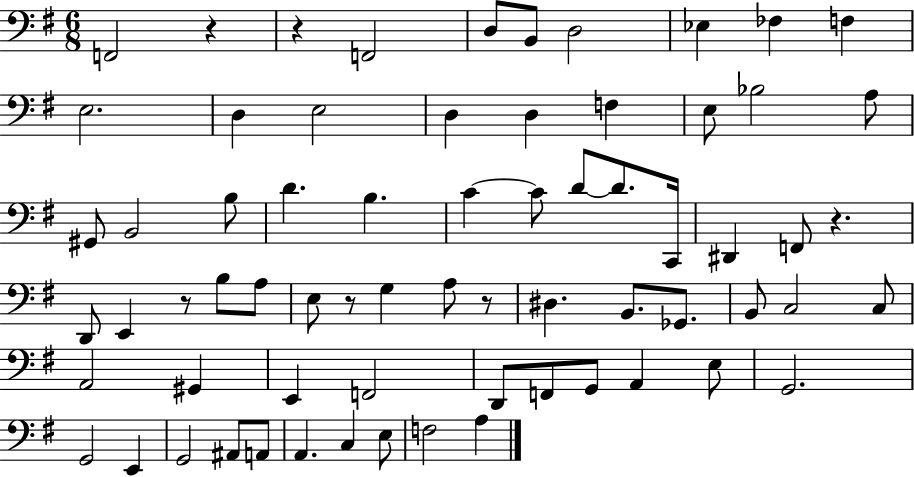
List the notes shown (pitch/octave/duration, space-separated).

F2/h R/q R/q F2/h D3/e B2/e D3/h Eb3/q Fb3/q F3/q E3/h. D3/q E3/h D3/q D3/q F3/q E3/e Bb3/h A3/e G#2/e B2/h B3/e D4/q. B3/q. C4/q C4/e D4/e D4/e. C2/s D#2/q F2/e R/q. D2/e E2/q R/e B3/e A3/e E3/e R/e G3/q A3/e R/e D#3/q. B2/e. Gb2/e. B2/e C3/h C3/e A2/h G#2/q E2/q F2/h D2/e F2/e G2/e A2/q E3/e G2/h. G2/h E2/q G2/h A#2/e A2/e A2/q. C3/q E3/e F3/h A3/q